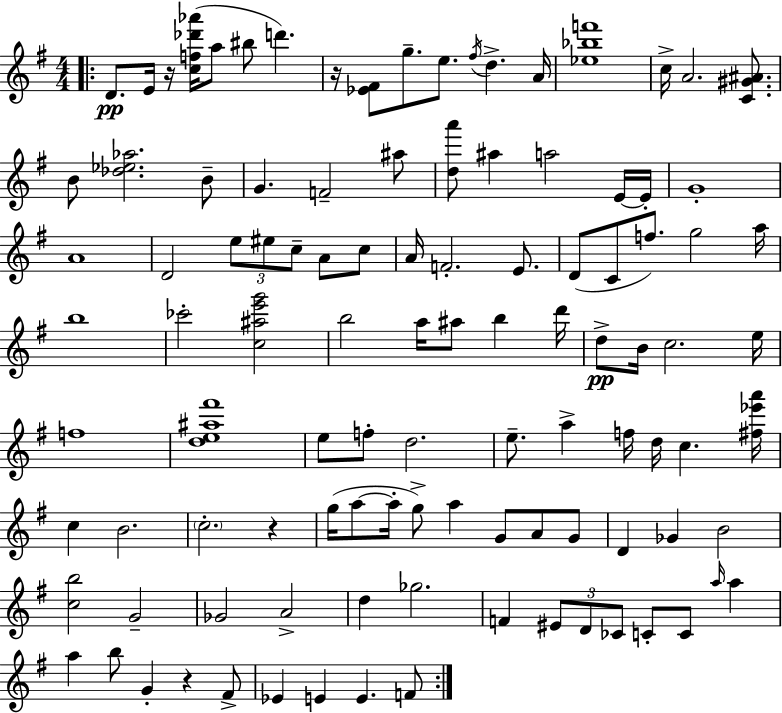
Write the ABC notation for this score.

X:1
T:
M:4/4
L:1/8
K:G
|: !pp!D3/2 E/2 z/2 ([c=f_d'_a']/2 =a ^b =d'3) | z/2 [_EF] !tenuto!g3/2 =e3/2 {/f/2} !accent!d3 A/2 | [_e_b=f']8 | !accent!c/2 A6 [C^G^A]3/2 |
B [_d_e_a]6 !tenuto!B | G3 !tenuto!=F4 ^a | [da'] ^a2 =a4 E/2- .E/2 | .G8 |
A8 | D4 (3e ^e !tenuto!c A c | A/2 .=F6 E3/2 | (D C =f3/2) g4 a/2 |
b8 | ._c'4 [=c^ae'g']4 | b4 a/2 ^a b2 d'/2 | !pp!!accent!d B/2 c6 e/2 |
=f8 | [de^af']8 | e .=f d6 | !tenuto!e3/2 !accent!a2 =f/2 d/2 c3 [^f_e'a']/2 |
c2 B6 | .c6 z2 | (g/2 a- .a/2 !accent!g) a2 G A G | D2 _G2 B4 |
[cb]4 !tenuto!G4 | _G4 !accent!A4 | d2 _g6 | =F2 (3^E D _C .=C =C {a/2} a2 |
a2 b .G2 z2 !accent!F | _E2 =E2 =E3 =F :|